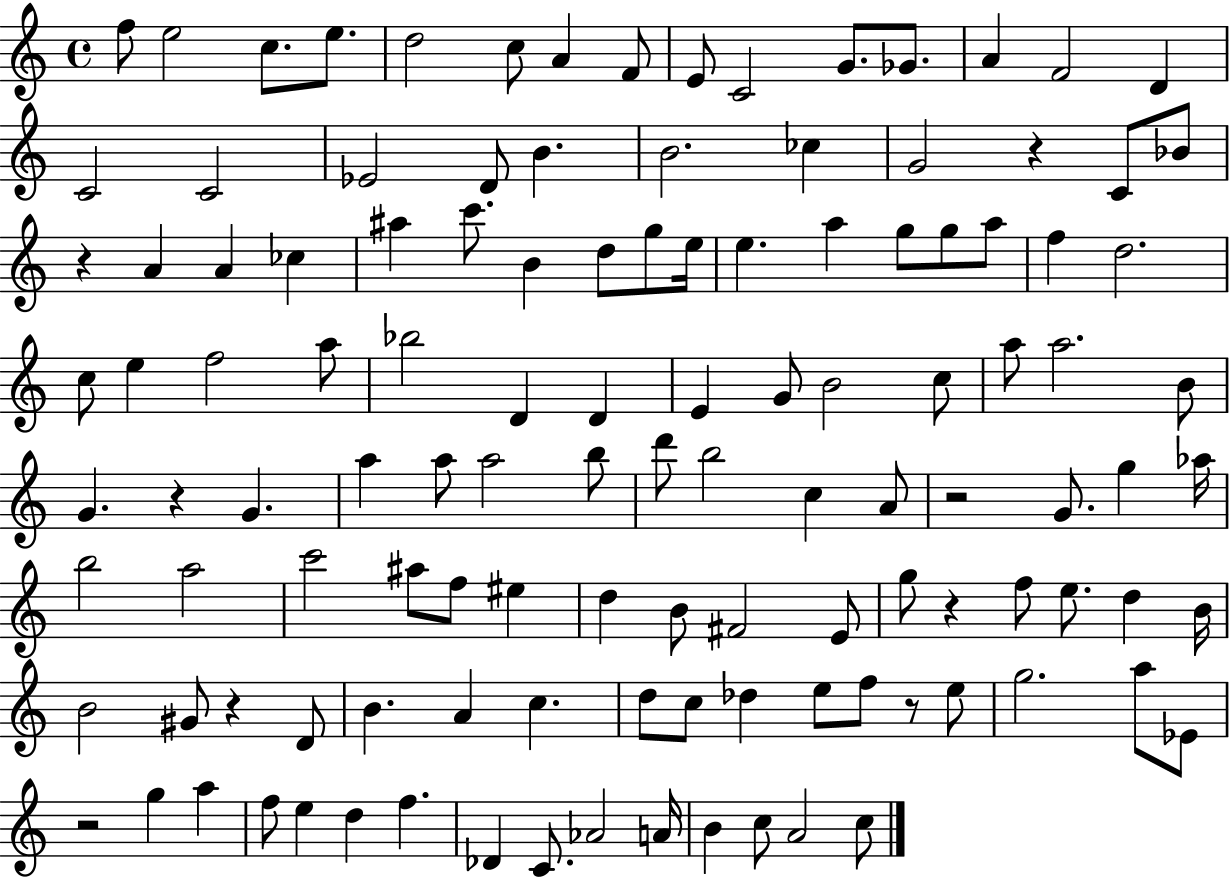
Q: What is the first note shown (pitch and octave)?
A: F5